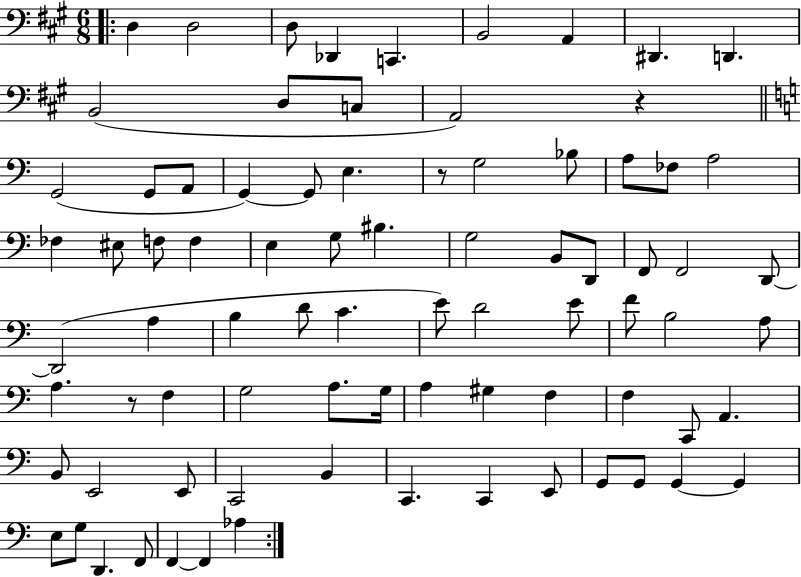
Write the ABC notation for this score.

X:1
T:
M:6/8
L:1/8
K:A clef=bass
|: D,2 D,4 | D, _D,,2 =C,,3 | B,,4 A,,2 | ^D,,3 =D,,3 |
(B,,4 D, =C, | A,,4) z2 ||
K:Am clef=bass
(G,,4 G,, A,, | G,,2-) G,, E,3 | z G,4 _B, | A, _F, A,4 |
_F,2 ^E, =F, =F,2 | E,2 G, ^B,3 | G,4 B,, D,, | F,, F,,4 D,,- |
(D,,4 A,2 | B,2 D C3 | E) D4 E | F B,4 A, |
A,3 z F,2 | G,4 A,3/2 G,/2 | A,2 ^G,2 F,2 | F,2 C,, A,,3 |
B,, E,,4 E,, | C,,4 B,,2 | C,,3 C,,2 E,, | G,, G,, G,,2- G,,2 |
E, G, D,,3 F,, | F,,2- F,,2 _A,2 :|